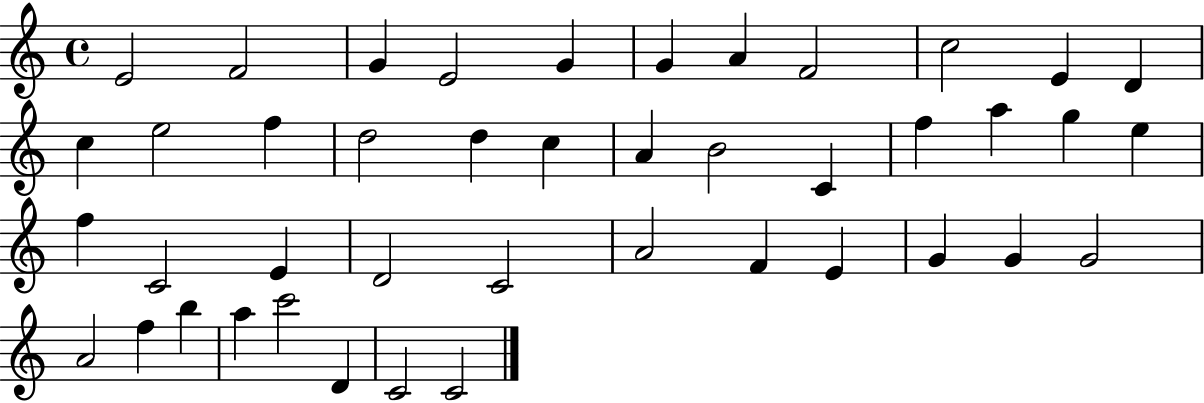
{
  \clef treble
  \time 4/4
  \defaultTimeSignature
  \key c \major
  e'2 f'2 | g'4 e'2 g'4 | g'4 a'4 f'2 | c''2 e'4 d'4 | \break c''4 e''2 f''4 | d''2 d''4 c''4 | a'4 b'2 c'4 | f''4 a''4 g''4 e''4 | \break f''4 c'2 e'4 | d'2 c'2 | a'2 f'4 e'4 | g'4 g'4 g'2 | \break a'2 f''4 b''4 | a''4 c'''2 d'4 | c'2 c'2 | \bar "|."
}